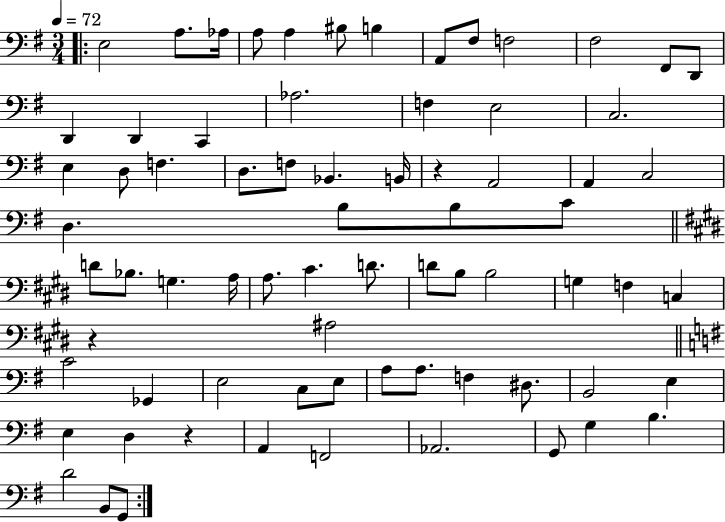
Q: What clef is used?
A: bass